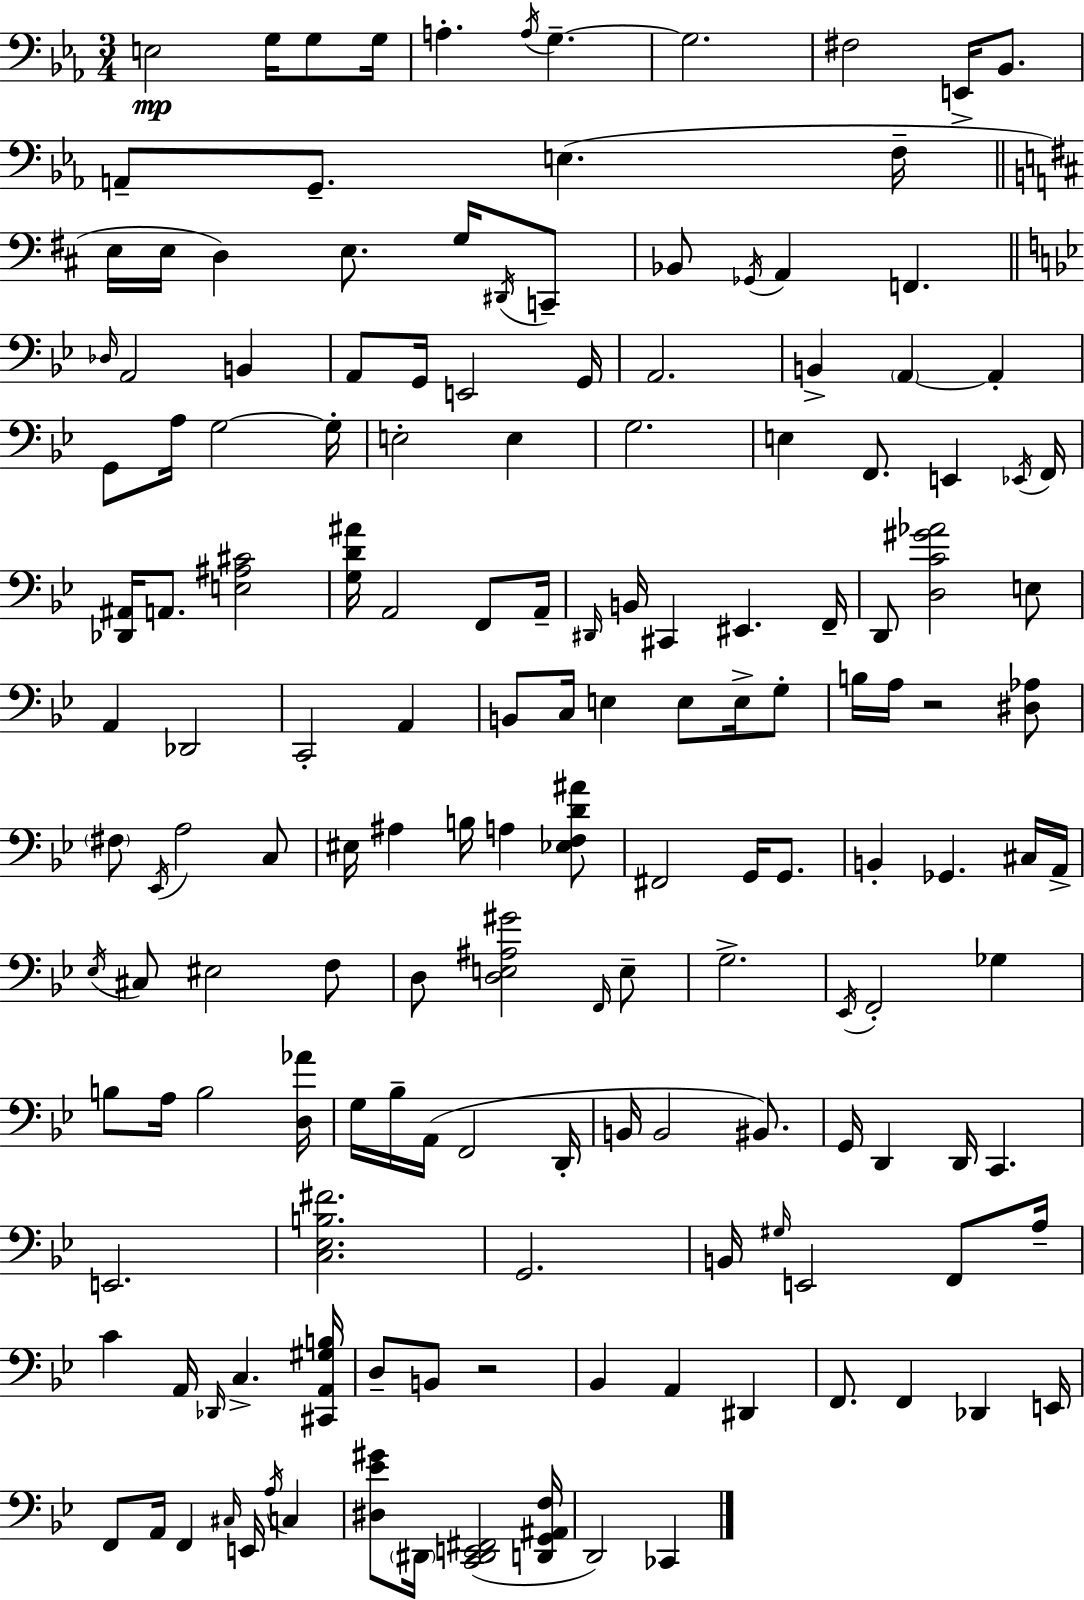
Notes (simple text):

E3/h G3/s G3/e G3/s A3/q. {A3/s} G3/q. G3/h. F#3/h E2/s Bb2/e. A2/e G2/e. E3/q. F3/s E3/s E3/s D3/q E3/e. G3/s {D#2/s} C2/e Bb2/e {Gb2/s} A2/q F2/q. {Db3/s} A2/h B2/q A2/e G2/s E2/h G2/s A2/h. B2/q A2/q A2/q G2/e A3/s G3/h G3/s E3/h E3/q G3/h. E3/q F2/e. E2/q {Eb2/s} F2/s [Db2,A#2]/s A2/e. [E3,A#3,C#4]/h [G3,D4,A#4]/s A2/h F2/e A2/s {D#2/s} B2/s C#2/q E#2/q. F2/s D2/e [D3,C4,G#4,Ab4]/h E3/e A2/q Db2/h C2/h A2/q B2/e C3/s E3/q E3/e E3/s G3/e B3/s A3/s R/h [D#3,Ab3]/e F#3/e {Eb2/s} A3/h C3/e E#3/s A#3/q B3/s A3/q [Eb3,F3,D4,A#4]/e F#2/h G2/s G2/e. B2/q Gb2/q. C#3/s A2/s {Eb3/s} C#3/e E#3/h F3/e D3/e [D3,E3,A#3,G#4]/h {F2/s} E3/e G3/h. {Eb2/s} F2/h Gb3/q B3/e A3/s B3/h [D3,Ab4]/s G3/s Bb3/s A2/s F2/h D2/s B2/s B2/h B#2/e. G2/s D2/q D2/s C2/q. E2/h. [C3,Eb3,B3,F#4]/h. G2/h. B2/s {G#3/s} E2/h F2/e A3/s C4/q A2/s {Db2/s} C3/q. [C#2,A2,G#3,B3]/s D3/e B2/e R/h Bb2/q A2/q D#2/q F2/e. F2/q Db2/q E2/s F2/e A2/s F2/q {C#3/s} E2/s {A3/s} C3/q [D#3,Eb4,G#4]/e D#2/s [C2,D#2,E2,F#2]/h [D2,G2,A#2,F3]/s D2/h Cb2/q